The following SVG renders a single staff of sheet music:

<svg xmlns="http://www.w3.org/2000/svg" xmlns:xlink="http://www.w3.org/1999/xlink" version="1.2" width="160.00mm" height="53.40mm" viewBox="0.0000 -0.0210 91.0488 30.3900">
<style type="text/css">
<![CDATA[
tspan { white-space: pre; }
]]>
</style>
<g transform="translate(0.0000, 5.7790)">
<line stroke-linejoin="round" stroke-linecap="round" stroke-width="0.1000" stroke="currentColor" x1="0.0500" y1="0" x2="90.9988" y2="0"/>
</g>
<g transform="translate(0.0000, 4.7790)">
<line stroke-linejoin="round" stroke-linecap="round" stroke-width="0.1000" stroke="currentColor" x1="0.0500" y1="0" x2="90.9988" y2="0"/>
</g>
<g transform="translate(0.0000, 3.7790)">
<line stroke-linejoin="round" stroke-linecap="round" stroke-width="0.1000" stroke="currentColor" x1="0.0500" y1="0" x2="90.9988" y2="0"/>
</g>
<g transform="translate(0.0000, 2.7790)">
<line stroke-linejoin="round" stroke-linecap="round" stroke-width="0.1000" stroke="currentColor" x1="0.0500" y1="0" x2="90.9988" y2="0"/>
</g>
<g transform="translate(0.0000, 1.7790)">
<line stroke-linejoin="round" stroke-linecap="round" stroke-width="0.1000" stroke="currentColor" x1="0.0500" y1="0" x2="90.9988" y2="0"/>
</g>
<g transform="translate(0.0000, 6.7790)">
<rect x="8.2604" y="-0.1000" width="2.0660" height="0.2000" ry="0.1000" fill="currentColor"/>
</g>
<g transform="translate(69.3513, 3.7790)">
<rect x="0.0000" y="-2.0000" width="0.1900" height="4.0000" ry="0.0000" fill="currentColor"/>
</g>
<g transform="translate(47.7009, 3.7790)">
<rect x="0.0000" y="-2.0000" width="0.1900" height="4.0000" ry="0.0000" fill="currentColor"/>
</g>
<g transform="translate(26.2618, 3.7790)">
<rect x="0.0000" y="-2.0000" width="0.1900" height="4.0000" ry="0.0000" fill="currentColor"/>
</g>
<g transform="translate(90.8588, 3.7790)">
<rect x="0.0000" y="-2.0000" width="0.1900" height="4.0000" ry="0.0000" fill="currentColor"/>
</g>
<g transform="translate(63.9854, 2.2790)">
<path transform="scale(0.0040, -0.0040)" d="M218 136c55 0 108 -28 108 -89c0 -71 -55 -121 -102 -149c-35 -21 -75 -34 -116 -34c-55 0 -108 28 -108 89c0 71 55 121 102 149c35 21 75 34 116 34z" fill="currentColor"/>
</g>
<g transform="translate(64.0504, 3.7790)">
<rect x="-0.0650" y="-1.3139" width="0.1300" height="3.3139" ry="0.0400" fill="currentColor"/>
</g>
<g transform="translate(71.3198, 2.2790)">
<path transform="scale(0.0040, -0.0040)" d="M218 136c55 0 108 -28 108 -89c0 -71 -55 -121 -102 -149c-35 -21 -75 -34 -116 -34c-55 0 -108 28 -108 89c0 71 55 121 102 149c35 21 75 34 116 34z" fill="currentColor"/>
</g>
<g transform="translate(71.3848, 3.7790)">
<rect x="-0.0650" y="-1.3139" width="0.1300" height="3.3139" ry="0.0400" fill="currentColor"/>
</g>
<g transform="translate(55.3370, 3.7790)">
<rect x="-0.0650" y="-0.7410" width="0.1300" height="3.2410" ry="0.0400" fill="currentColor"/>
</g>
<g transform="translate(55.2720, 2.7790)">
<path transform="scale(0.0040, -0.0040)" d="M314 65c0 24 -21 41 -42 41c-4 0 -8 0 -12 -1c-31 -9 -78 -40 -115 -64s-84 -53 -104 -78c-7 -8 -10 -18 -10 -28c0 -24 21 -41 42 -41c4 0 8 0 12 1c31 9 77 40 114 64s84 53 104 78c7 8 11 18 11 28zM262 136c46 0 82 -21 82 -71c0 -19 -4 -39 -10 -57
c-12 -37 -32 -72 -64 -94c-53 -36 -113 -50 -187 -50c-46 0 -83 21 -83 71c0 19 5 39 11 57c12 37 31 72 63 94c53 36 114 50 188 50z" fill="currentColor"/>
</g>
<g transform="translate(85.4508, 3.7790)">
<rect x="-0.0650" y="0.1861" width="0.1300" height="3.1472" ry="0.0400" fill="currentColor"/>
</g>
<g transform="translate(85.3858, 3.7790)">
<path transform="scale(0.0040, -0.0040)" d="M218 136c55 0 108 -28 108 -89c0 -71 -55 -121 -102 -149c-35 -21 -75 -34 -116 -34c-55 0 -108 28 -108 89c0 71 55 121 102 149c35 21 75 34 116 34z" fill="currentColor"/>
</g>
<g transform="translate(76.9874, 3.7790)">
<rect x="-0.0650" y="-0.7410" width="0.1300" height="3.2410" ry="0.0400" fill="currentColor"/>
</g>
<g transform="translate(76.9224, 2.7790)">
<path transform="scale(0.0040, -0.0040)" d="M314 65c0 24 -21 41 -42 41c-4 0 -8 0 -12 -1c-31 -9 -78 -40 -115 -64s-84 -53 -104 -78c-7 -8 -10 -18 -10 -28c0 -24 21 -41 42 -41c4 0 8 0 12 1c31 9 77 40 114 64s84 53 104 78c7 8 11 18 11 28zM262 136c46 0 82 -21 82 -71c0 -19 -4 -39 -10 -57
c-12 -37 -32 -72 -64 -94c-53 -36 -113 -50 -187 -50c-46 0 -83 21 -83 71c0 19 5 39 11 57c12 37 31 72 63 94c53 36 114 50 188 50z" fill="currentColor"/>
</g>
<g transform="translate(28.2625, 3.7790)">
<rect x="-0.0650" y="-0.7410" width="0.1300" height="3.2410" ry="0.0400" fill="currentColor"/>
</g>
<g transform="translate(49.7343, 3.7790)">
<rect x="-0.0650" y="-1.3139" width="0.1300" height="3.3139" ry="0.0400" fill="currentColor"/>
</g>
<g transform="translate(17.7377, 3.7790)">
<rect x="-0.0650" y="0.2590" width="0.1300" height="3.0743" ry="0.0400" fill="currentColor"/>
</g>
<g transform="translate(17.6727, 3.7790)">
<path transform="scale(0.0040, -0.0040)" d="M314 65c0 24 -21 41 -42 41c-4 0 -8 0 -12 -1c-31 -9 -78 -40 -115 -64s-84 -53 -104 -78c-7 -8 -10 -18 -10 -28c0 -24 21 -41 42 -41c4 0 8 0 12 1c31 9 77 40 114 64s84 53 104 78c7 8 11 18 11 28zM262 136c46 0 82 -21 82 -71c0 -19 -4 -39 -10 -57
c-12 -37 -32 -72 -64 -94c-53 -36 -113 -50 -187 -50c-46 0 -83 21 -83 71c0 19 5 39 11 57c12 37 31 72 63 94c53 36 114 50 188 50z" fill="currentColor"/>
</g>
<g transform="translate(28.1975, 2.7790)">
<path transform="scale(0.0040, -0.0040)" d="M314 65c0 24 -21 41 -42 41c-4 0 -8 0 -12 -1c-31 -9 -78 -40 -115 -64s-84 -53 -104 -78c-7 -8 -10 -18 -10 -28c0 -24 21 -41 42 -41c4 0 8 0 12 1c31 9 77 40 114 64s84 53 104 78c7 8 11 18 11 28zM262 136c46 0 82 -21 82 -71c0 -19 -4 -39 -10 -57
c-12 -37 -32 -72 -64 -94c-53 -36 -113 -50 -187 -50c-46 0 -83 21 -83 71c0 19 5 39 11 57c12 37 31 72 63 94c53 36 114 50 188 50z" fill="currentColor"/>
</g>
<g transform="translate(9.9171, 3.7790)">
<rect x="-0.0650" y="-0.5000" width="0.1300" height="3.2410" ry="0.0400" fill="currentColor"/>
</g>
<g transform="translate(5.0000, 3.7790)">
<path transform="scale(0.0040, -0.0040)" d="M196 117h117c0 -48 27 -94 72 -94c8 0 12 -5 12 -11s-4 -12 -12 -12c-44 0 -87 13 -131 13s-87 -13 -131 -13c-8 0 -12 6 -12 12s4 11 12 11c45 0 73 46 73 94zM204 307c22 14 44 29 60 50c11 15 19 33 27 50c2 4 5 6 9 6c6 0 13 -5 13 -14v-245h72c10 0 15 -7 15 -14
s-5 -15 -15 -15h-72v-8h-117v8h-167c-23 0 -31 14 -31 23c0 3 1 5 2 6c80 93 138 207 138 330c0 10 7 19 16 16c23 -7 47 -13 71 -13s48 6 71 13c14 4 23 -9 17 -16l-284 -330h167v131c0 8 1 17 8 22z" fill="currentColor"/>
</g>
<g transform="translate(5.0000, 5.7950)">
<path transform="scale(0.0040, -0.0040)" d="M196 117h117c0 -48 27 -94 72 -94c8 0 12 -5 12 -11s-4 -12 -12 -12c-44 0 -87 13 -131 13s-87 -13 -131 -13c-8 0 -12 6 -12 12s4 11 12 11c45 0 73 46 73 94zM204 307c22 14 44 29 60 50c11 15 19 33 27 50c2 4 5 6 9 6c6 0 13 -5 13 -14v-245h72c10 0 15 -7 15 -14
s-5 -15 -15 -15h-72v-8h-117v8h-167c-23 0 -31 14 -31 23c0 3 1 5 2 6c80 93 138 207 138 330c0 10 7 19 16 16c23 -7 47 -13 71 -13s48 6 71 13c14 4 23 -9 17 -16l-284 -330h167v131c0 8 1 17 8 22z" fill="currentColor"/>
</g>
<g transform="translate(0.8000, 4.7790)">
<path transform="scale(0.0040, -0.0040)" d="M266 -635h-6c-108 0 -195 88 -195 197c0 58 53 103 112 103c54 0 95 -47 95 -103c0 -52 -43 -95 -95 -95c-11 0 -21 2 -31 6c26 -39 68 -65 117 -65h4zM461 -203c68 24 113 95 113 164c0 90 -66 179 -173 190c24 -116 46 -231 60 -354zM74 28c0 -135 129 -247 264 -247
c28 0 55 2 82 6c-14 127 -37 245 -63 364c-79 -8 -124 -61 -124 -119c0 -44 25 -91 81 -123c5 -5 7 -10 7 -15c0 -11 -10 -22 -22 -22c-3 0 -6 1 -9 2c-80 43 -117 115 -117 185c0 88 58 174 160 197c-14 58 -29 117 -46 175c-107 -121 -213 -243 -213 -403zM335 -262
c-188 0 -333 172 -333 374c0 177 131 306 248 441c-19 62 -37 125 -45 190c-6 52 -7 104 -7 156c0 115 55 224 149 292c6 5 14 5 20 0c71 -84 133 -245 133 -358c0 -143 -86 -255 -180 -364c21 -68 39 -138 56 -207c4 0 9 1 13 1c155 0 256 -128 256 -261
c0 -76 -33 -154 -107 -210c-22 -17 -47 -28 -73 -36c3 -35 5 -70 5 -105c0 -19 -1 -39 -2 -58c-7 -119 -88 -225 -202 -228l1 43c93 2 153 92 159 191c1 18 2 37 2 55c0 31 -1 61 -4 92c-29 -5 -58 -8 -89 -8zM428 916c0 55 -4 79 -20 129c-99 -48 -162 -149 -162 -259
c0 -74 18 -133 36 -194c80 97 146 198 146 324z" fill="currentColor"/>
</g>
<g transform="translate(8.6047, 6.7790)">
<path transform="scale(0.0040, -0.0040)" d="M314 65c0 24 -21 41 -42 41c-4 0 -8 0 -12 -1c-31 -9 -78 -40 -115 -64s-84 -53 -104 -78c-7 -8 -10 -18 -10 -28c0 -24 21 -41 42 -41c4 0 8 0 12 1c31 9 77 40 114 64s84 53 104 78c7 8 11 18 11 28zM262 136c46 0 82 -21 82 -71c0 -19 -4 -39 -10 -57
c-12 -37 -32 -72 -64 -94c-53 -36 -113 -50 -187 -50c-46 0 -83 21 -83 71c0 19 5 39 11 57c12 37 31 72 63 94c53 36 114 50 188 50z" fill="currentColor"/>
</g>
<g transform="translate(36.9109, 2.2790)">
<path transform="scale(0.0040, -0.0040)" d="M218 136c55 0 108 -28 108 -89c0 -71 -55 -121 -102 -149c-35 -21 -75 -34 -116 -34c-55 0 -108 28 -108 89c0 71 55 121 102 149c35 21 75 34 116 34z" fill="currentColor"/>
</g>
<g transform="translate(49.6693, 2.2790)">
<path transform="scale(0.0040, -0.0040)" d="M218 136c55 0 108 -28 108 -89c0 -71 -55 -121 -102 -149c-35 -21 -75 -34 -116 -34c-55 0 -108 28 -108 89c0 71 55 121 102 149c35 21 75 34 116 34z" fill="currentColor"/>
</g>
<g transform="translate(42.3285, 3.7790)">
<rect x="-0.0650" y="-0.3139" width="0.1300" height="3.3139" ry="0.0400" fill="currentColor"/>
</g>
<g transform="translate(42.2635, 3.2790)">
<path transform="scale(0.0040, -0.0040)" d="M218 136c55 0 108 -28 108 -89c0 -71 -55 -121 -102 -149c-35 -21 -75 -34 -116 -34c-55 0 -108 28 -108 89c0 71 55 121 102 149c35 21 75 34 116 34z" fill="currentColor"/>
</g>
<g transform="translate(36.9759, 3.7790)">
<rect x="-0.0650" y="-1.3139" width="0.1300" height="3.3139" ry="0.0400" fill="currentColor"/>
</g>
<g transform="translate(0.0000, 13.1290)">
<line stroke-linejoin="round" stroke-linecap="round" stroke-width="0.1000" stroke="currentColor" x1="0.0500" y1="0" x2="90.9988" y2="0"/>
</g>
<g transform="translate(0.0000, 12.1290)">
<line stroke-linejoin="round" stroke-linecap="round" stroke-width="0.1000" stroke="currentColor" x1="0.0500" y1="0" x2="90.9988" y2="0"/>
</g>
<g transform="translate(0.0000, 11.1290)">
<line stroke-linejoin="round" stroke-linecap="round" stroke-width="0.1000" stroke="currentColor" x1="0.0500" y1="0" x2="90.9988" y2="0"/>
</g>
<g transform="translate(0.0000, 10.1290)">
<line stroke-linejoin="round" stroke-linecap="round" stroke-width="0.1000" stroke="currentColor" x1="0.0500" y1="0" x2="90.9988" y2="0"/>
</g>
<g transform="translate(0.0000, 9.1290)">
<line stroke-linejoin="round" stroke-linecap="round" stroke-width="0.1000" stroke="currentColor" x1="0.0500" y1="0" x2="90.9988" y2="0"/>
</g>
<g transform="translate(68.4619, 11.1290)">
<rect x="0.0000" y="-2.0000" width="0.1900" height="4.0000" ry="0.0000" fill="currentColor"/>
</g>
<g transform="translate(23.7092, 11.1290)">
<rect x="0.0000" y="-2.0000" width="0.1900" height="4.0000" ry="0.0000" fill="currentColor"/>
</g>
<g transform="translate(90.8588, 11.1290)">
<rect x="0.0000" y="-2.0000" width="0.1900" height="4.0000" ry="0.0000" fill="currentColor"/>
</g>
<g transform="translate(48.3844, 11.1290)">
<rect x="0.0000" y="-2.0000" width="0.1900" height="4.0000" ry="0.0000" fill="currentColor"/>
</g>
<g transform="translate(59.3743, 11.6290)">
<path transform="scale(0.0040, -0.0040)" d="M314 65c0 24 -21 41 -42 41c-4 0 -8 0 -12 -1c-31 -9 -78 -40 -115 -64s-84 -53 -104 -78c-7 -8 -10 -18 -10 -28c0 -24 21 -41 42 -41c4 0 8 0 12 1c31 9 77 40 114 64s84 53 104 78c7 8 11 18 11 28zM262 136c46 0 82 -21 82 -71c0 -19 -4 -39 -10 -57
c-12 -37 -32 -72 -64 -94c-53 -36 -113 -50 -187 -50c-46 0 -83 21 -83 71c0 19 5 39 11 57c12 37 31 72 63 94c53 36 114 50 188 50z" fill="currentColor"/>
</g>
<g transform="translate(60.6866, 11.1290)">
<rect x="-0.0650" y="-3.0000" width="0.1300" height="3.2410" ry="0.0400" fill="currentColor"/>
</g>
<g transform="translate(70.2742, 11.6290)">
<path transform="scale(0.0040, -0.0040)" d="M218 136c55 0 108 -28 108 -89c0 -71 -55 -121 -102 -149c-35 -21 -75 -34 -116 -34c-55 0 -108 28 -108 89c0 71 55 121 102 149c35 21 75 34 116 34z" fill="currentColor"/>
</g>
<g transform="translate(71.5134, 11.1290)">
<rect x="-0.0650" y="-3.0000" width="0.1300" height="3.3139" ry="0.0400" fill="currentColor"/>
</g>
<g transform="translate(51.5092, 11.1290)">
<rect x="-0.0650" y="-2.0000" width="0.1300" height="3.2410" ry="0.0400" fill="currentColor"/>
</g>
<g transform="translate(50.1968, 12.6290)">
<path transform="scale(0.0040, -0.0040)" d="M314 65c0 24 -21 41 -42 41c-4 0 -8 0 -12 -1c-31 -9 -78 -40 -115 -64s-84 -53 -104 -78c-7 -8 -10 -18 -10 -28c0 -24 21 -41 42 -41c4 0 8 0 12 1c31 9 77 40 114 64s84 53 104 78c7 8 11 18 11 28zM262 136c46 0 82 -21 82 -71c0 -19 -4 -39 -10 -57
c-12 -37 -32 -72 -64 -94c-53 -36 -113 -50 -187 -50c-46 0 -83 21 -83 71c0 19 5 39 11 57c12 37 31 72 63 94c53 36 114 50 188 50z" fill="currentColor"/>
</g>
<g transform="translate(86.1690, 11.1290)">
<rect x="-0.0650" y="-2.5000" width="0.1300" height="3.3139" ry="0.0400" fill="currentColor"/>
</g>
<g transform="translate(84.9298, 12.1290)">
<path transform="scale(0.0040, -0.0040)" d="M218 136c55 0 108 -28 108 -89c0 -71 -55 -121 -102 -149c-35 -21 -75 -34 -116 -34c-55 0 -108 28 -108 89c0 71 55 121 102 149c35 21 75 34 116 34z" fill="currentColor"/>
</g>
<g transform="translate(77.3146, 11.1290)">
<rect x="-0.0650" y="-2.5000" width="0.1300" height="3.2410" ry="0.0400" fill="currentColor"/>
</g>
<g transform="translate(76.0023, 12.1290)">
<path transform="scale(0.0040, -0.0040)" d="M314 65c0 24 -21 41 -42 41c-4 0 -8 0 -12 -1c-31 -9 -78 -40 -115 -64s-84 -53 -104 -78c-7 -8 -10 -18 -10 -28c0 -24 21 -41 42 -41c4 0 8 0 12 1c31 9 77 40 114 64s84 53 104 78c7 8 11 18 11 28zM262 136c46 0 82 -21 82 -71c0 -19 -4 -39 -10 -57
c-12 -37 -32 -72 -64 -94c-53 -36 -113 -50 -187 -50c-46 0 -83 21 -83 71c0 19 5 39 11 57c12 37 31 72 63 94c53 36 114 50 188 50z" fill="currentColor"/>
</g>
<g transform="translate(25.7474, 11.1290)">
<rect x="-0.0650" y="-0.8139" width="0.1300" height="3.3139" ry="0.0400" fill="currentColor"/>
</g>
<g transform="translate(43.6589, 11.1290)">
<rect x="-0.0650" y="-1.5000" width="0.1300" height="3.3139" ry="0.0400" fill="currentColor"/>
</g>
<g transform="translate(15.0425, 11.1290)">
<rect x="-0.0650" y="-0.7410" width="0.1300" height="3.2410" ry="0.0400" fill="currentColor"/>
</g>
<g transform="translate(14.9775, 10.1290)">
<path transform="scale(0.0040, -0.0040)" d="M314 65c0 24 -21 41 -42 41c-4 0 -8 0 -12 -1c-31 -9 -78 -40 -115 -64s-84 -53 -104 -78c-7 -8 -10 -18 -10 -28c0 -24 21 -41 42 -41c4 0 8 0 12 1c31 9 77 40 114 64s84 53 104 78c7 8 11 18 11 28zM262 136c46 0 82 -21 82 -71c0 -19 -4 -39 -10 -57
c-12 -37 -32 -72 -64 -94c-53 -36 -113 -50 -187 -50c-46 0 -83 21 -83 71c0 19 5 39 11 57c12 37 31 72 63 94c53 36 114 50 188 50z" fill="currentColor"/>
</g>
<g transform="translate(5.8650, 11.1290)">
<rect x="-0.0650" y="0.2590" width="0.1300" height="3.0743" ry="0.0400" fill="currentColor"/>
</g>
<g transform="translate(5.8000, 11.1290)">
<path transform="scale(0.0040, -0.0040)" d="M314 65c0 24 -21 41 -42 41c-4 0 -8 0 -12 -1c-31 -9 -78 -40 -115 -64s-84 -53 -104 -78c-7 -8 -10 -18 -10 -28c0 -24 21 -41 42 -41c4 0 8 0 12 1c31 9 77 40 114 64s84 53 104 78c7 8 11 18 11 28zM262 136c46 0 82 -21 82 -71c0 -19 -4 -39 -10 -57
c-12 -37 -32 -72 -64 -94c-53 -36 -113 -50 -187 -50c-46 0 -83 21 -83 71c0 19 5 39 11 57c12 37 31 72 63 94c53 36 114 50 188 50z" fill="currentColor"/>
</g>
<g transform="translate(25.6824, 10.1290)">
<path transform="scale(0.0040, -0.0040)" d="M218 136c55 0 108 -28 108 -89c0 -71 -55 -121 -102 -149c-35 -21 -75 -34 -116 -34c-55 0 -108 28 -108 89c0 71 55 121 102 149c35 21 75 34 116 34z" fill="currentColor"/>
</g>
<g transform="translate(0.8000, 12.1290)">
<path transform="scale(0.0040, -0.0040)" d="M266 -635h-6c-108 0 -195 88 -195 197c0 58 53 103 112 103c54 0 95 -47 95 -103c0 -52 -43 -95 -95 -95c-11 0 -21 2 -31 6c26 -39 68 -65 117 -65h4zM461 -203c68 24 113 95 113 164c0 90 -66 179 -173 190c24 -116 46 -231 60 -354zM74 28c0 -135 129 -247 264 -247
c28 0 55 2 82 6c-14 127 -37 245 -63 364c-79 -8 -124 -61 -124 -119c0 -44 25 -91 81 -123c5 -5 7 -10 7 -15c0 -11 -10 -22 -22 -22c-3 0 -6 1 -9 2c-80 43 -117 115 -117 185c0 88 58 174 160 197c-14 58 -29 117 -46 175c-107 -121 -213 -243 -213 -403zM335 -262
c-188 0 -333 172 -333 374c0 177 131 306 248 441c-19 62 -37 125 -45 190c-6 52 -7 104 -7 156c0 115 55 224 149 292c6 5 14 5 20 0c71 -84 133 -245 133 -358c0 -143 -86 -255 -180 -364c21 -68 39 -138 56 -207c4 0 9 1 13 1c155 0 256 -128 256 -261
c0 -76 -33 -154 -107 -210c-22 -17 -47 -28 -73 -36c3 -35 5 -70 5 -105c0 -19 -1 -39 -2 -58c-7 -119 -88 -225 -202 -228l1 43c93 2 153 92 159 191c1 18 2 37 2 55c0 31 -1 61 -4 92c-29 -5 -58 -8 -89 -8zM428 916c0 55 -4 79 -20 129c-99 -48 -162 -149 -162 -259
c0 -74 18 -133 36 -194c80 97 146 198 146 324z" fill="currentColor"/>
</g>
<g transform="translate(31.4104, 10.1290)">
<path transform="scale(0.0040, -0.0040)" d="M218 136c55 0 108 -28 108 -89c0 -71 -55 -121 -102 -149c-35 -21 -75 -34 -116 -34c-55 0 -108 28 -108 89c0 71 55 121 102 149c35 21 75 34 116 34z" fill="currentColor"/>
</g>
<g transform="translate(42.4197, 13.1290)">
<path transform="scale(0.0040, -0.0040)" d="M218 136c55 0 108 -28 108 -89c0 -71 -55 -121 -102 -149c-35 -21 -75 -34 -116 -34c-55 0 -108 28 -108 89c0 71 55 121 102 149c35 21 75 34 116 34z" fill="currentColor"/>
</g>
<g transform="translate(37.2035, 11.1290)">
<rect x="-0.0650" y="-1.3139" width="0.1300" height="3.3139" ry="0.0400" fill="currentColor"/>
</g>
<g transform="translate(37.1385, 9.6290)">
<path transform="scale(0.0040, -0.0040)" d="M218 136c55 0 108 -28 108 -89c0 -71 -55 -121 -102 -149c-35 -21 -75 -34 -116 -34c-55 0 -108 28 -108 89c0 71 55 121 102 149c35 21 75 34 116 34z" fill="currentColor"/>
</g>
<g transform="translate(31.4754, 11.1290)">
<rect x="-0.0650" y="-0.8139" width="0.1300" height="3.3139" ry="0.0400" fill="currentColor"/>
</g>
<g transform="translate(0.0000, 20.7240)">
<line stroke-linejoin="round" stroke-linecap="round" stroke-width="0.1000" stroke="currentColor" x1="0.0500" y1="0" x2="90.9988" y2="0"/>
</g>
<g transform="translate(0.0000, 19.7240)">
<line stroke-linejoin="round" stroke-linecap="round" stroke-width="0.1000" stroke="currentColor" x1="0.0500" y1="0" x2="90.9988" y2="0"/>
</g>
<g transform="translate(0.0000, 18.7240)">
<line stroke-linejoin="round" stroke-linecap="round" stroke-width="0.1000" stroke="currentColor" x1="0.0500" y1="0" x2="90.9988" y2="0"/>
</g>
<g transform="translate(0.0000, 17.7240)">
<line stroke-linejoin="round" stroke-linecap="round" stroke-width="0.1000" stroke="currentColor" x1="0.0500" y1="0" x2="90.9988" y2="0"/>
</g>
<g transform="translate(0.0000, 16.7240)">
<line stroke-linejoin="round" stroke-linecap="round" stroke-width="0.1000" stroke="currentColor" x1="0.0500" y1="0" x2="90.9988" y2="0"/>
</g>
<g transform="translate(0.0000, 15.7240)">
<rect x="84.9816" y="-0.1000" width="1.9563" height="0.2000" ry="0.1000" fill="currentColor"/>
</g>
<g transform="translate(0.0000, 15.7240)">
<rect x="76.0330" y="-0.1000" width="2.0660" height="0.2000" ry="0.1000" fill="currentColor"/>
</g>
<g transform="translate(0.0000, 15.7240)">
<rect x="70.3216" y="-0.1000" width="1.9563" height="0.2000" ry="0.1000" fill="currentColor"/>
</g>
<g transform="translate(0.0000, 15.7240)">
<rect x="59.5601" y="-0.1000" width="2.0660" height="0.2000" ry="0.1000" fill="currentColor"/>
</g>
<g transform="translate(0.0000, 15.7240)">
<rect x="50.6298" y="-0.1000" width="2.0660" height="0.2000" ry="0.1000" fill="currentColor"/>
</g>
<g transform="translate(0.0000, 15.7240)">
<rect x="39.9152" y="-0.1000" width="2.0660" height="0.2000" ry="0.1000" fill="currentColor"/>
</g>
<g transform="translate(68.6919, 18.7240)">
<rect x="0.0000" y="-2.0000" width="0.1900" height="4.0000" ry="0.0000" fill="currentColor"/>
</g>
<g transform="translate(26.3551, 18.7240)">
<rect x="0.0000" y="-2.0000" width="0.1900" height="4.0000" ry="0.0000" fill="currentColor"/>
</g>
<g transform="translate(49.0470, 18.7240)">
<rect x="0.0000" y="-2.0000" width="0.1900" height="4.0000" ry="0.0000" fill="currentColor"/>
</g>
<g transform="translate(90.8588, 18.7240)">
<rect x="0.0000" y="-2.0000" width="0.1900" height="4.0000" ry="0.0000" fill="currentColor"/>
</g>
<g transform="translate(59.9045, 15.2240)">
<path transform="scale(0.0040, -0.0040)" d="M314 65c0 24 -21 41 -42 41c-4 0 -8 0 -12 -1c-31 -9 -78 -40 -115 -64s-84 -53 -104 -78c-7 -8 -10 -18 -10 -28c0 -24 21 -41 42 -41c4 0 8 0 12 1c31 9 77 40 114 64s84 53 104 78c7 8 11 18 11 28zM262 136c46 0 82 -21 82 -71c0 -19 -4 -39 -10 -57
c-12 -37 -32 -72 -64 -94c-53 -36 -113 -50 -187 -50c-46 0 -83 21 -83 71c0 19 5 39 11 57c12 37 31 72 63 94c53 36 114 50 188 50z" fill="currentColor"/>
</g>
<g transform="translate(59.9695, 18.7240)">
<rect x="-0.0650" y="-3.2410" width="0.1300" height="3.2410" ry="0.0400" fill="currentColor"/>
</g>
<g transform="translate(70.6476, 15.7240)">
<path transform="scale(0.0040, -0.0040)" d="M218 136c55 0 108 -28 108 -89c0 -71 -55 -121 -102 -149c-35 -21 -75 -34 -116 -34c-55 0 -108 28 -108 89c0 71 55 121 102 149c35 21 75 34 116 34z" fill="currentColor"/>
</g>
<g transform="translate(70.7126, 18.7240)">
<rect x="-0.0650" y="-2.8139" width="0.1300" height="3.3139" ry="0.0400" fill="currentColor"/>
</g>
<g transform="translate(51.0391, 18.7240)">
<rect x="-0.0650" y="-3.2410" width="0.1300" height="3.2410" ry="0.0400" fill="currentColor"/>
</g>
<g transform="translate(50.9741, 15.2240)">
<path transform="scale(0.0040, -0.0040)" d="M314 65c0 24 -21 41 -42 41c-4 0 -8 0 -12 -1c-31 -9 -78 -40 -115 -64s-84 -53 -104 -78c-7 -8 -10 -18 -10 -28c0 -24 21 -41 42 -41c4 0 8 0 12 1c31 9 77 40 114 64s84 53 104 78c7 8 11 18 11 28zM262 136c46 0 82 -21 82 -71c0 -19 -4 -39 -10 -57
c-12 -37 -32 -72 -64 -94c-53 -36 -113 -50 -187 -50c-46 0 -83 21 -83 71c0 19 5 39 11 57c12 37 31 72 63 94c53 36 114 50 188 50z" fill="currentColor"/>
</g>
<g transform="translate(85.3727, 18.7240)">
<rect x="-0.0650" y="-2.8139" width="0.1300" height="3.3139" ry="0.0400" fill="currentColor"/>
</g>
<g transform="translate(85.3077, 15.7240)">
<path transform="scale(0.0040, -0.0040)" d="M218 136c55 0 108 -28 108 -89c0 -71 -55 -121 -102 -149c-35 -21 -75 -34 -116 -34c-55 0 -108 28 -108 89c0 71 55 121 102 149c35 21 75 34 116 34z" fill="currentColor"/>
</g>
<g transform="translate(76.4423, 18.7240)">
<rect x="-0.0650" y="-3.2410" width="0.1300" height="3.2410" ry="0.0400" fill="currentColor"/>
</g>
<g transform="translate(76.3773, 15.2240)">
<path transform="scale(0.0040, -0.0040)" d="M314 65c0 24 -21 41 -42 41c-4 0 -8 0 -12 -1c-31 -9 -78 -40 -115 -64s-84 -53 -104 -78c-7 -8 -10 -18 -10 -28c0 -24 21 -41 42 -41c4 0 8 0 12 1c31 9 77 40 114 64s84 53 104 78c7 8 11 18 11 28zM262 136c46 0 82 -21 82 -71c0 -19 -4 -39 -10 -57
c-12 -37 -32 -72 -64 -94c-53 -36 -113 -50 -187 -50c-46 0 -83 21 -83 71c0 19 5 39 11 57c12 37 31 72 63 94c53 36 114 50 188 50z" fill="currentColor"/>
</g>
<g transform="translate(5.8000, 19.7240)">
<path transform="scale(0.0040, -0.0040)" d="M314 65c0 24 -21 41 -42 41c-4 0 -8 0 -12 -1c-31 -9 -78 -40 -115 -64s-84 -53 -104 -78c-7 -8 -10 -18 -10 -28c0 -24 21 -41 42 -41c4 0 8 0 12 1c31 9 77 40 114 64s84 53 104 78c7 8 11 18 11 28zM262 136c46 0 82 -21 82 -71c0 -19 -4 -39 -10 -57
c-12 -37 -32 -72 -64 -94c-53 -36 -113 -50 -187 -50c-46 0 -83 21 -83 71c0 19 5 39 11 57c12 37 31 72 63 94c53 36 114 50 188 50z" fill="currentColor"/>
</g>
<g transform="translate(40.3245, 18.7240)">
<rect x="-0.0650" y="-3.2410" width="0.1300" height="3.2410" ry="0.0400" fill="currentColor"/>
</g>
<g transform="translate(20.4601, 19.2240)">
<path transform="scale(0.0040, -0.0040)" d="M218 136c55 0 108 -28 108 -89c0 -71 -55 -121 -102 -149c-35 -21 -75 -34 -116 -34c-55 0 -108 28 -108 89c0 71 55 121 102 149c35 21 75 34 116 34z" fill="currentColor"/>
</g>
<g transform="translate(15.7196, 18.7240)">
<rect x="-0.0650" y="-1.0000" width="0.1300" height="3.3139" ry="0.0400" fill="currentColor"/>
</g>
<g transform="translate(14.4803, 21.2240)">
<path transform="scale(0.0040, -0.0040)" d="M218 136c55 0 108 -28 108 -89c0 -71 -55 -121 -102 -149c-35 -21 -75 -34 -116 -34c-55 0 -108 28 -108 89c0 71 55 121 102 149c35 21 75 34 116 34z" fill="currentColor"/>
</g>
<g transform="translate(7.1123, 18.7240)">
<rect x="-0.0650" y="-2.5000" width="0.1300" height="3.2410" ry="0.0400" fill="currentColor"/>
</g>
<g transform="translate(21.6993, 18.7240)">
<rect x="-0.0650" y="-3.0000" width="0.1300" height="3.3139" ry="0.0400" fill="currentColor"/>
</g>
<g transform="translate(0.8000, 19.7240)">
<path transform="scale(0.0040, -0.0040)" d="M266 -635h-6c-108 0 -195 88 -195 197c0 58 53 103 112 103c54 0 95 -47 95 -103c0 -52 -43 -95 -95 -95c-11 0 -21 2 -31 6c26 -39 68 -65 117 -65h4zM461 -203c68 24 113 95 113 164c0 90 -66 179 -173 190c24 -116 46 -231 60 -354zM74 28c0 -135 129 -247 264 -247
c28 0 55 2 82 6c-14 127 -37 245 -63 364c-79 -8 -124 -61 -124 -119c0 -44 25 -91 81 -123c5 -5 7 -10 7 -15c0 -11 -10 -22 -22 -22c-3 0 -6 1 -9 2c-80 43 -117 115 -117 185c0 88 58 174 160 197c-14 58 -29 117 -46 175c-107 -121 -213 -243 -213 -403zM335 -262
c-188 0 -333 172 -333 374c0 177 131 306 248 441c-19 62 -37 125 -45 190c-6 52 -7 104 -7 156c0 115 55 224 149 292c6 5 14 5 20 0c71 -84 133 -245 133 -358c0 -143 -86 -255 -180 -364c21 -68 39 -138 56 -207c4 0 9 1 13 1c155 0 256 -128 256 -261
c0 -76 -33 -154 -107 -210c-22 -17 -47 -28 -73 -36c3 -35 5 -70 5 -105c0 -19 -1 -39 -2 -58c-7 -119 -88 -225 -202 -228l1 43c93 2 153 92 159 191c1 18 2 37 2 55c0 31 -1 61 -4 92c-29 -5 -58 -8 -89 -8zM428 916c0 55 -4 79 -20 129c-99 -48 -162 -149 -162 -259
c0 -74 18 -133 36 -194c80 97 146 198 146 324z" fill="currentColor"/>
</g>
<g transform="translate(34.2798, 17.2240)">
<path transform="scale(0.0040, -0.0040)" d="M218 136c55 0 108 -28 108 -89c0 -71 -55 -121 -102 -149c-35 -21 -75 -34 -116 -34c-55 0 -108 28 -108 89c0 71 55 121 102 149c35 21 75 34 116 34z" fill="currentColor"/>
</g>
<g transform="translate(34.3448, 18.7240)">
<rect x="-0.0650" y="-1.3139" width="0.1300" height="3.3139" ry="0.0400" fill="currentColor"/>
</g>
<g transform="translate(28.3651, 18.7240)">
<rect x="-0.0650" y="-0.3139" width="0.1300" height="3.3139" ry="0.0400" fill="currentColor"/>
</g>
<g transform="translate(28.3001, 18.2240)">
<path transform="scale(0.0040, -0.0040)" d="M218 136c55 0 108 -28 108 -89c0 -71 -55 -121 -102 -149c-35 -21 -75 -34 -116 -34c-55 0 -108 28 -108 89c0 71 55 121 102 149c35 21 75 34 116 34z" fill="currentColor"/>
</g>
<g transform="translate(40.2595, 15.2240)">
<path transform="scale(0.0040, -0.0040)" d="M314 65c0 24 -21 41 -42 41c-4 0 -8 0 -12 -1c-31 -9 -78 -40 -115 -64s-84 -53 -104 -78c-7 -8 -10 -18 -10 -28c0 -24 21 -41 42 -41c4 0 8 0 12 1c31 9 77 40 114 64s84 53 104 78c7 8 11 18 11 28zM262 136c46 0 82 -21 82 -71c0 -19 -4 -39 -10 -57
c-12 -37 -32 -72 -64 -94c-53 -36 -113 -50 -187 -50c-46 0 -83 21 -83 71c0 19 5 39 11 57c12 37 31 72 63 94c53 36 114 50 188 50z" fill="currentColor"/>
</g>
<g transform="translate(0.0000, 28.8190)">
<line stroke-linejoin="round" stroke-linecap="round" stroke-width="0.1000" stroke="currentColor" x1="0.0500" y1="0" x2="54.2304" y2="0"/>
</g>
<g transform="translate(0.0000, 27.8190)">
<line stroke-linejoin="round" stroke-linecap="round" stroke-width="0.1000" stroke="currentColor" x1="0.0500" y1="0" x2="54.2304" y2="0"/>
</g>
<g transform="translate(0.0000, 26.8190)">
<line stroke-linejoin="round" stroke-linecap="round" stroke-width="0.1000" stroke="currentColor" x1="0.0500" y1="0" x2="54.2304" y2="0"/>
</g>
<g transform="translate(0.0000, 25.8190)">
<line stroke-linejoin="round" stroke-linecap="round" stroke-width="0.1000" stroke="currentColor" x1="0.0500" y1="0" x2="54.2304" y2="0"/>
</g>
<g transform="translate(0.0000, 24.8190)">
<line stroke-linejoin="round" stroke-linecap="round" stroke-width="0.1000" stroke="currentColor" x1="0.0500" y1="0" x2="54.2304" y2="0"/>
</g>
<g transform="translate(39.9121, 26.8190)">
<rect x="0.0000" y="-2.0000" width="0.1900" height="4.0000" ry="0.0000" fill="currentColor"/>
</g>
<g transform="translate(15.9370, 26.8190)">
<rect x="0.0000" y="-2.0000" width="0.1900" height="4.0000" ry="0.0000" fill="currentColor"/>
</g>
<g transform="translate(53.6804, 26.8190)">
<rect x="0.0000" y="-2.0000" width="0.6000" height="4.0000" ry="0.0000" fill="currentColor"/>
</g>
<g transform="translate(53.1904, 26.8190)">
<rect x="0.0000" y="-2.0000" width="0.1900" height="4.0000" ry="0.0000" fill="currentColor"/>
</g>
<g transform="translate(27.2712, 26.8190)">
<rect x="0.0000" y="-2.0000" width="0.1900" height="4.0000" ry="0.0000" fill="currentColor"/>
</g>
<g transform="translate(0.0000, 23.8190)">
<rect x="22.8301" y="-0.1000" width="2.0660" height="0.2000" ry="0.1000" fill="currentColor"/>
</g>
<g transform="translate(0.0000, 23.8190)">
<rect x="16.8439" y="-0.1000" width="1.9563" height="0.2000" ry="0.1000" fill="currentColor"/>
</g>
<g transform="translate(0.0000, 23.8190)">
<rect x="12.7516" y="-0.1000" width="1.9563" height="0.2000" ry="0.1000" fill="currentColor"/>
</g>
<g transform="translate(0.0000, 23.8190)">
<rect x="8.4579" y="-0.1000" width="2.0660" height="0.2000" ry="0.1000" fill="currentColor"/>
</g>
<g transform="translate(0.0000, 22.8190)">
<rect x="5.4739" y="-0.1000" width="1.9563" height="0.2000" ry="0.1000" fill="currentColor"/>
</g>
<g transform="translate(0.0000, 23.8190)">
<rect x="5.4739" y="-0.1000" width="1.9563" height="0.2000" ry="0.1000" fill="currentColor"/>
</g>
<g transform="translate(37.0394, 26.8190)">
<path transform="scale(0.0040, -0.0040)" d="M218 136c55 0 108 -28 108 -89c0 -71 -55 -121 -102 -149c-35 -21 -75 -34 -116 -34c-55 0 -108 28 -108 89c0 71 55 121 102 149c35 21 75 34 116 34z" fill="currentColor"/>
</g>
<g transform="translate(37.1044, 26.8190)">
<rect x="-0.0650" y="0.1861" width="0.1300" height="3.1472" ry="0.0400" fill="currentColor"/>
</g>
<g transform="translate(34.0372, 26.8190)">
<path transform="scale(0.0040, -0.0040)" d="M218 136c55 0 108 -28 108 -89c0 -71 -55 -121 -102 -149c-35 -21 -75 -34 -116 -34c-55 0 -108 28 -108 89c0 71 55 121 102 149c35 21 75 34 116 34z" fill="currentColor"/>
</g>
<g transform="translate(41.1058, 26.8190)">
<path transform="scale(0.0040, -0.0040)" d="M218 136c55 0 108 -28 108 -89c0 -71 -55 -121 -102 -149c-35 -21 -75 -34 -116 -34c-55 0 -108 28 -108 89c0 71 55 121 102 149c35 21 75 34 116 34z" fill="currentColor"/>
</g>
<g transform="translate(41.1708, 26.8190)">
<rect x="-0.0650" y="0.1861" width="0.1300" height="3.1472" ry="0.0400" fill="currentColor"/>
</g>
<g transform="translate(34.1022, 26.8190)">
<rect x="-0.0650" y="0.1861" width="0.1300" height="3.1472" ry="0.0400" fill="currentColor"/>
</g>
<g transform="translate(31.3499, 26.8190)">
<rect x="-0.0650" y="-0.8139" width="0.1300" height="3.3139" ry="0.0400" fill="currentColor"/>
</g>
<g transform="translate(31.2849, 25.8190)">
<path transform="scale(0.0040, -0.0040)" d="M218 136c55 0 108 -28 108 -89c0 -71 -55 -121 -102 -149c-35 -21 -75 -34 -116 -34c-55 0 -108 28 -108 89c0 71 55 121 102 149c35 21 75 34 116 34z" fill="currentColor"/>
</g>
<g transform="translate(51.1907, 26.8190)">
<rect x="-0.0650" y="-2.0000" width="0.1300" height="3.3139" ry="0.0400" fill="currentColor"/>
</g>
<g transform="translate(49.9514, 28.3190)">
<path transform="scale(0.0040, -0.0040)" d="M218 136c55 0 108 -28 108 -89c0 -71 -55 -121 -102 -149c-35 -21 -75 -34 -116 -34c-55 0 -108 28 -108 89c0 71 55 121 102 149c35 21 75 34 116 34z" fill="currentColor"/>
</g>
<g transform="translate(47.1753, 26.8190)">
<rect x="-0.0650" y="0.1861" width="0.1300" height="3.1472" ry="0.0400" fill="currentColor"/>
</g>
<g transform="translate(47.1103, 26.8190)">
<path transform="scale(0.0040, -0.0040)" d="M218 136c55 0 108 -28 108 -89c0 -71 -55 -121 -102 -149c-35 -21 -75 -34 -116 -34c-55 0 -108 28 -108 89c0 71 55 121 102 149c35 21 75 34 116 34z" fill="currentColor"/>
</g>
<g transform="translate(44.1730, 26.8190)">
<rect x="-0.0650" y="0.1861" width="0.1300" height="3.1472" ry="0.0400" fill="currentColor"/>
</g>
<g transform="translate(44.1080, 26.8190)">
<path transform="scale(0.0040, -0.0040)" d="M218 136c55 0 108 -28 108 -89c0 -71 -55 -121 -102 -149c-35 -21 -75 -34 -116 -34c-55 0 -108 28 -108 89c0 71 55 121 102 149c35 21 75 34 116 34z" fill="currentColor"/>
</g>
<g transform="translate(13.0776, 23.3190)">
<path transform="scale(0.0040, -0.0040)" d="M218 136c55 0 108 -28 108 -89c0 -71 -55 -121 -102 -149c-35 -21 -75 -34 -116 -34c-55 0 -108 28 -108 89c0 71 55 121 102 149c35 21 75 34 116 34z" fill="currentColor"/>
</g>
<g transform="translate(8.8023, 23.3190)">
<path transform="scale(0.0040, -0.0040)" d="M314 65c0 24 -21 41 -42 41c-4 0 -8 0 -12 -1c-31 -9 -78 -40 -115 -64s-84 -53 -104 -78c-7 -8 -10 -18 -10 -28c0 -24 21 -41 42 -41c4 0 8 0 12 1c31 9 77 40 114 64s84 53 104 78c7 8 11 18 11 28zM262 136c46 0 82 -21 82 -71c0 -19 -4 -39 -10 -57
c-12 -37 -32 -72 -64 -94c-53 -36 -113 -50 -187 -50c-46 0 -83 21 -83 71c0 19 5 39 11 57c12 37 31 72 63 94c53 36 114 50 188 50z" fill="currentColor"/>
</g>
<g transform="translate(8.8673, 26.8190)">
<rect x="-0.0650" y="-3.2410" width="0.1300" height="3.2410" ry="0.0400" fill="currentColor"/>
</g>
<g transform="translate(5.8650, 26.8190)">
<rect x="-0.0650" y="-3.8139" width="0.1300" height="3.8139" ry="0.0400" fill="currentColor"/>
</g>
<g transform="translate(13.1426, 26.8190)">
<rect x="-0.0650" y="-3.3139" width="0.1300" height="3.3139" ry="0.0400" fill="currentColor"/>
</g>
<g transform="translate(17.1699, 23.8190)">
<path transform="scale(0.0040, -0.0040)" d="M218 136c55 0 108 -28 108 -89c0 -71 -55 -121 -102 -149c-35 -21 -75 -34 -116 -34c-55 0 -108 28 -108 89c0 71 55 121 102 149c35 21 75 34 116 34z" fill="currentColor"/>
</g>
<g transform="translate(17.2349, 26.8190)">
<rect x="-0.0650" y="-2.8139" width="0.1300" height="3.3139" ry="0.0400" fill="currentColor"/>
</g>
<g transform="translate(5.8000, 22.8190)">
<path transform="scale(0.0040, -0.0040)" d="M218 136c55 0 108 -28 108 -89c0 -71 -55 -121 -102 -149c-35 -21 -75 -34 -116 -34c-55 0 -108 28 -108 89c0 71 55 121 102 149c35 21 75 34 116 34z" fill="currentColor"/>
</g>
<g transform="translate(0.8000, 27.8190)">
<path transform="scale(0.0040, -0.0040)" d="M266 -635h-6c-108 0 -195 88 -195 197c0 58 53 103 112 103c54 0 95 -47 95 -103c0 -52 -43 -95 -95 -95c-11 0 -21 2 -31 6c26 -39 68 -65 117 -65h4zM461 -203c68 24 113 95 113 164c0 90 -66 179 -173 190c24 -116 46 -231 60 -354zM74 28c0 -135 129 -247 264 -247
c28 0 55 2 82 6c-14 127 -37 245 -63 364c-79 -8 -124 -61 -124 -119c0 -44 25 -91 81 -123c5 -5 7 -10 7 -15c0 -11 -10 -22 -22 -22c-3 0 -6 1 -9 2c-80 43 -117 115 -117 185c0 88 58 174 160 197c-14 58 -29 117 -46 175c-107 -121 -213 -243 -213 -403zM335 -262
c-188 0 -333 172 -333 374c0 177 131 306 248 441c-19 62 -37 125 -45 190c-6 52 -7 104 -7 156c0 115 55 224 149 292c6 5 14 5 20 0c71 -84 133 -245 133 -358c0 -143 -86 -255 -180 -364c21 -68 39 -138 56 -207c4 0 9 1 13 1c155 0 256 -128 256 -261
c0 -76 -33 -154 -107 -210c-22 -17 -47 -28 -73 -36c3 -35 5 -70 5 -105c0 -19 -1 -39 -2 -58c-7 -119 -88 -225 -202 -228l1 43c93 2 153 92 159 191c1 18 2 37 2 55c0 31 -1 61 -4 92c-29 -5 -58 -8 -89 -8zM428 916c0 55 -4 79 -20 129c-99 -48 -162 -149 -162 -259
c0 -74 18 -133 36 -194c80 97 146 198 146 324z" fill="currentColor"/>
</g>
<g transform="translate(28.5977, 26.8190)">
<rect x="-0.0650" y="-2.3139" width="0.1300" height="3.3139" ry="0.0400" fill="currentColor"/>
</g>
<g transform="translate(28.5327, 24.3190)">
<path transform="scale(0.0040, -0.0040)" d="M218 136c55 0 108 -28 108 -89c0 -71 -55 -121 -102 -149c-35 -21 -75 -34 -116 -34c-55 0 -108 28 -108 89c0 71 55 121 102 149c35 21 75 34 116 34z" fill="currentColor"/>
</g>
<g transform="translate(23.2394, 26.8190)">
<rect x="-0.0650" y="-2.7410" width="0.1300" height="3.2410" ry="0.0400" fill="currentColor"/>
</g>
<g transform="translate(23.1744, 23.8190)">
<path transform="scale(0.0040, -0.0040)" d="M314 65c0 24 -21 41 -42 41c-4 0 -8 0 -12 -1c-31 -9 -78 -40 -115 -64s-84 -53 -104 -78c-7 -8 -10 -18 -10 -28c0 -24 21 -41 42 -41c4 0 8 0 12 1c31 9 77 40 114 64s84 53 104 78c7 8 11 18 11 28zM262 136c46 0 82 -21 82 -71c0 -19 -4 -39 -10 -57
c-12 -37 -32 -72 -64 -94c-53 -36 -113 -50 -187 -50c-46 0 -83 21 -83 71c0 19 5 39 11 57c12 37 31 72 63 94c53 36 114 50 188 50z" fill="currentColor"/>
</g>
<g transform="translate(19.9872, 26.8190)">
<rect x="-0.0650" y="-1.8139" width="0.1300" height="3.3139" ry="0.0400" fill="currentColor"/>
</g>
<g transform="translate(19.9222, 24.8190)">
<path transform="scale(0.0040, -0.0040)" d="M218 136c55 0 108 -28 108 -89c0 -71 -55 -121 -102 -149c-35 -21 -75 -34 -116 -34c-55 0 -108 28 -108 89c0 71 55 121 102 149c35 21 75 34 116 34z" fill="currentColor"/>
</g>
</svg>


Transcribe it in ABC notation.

X:1
T:
M:4/4
L:1/8
K:C
C4 B4 | d4 e2 c2 | e2 d4 e2 | e2 d4 B2 |
B4 d4 | d2 d2 e2 E2 | F4 A4 | A2 G4 G2 |
G4 D2 A2 | c2 e2 b4 | b4 b4 | a2 b4 a2 |
c'2 b4 b2 | a2 f2 a4 | g2 d2 B2 B2 | B2 B2 B2 F2 |]